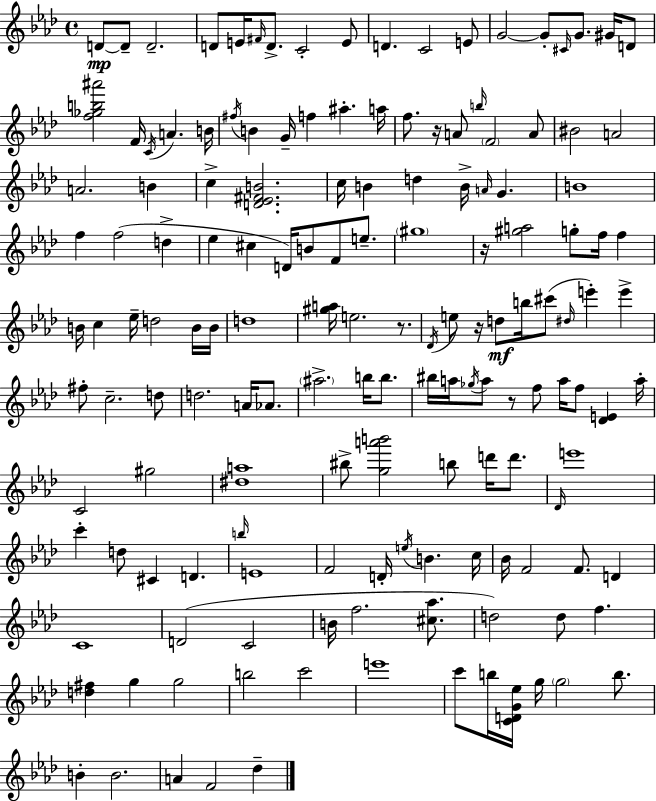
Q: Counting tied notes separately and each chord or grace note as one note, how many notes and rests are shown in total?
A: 152